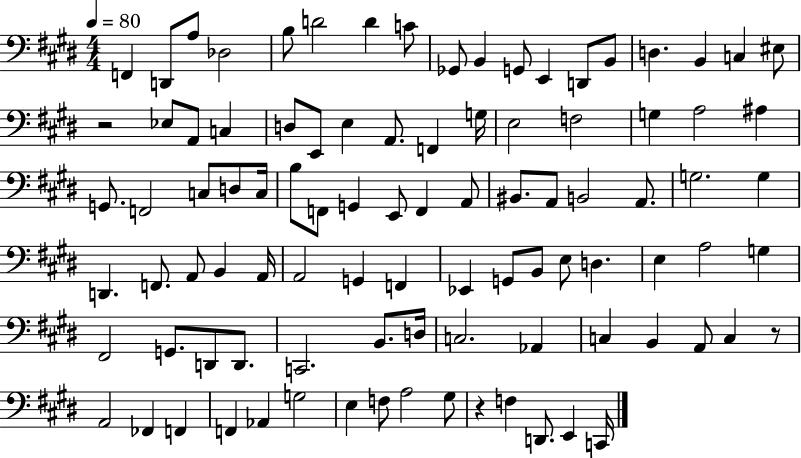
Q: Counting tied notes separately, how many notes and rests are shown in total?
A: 95